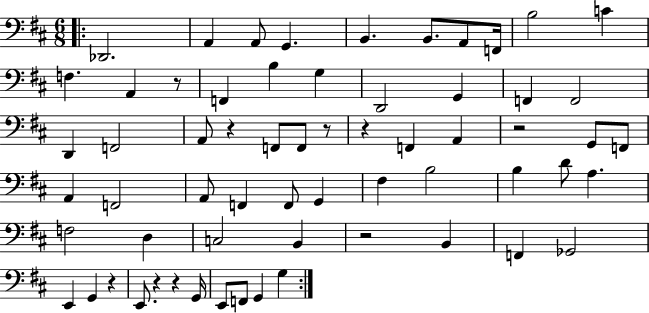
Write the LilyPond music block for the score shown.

{
  \clef bass
  \numericTimeSignature
  \time 6/8
  \key d \major
  \repeat volta 2 { \bar ".|:" des,2. | a,4 a,8 g,4. | b,4. b,8. a,8 f,16 | b2 c'4 | \break f4. a,4 r8 | f,4 b4 g4 | d,2 g,4 | f,4 f,2 | \break d,4 f,2 | a,8 r4 f,8 f,8 r8 | r4 f,4 a,4 | r2 g,8 f,8 | \break a,4 f,2 | a,8 f,4 f,8 g,4 | fis4 b2 | b4 d'8 a4. | \break f2 d4 | c2 b,4 | r2 b,4 | f,4 ges,2 | \break e,4 g,4 r4 | e,8. r4 r4 g,16 | e,8 f,8 g,4 g4 | }
}